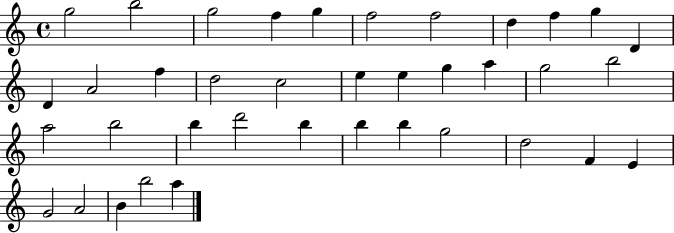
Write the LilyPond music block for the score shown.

{
  \clef treble
  \time 4/4
  \defaultTimeSignature
  \key c \major
  g''2 b''2 | g''2 f''4 g''4 | f''2 f''2 | d''4 f''4 g''4 d'4 | \break d'4 a'2 f''4 | d''2 c''2 | e''4 e''4 g''4 a''4 | g''2 b''2 | \break a''2 b''2 | b''4 d'''2 b''4 | b''4 b''4 g''2 | d''2 f'4 e'4 | \break g'2 a'2 | b'4 b''2 a''4 | \bar "|."
}